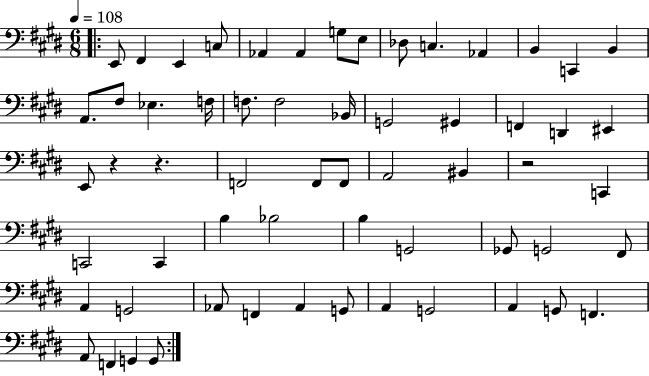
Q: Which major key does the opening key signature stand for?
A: E major